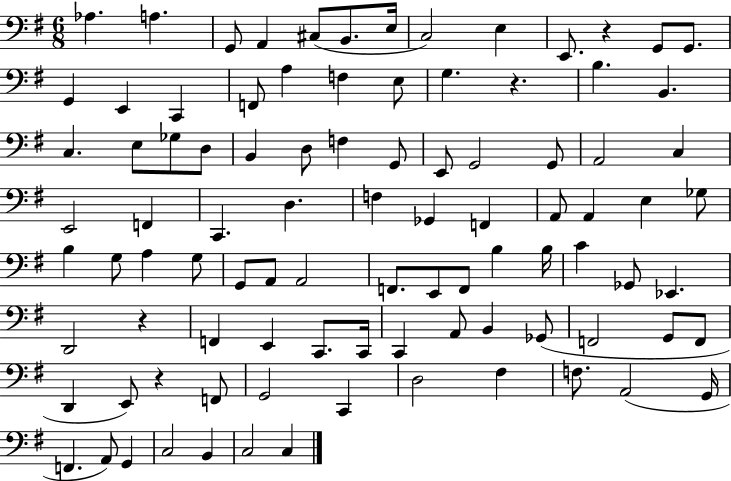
Ab3/q. A3/q. G2/e A2/q C#3/e B2/e. E3/s C3/h E3/q E2/e. R/q G2/e G2/e. G2/q E2/q C2/q F2/e A3/q F3/q E3/e G3/q. R/q. B3/q. B2/q. C3/q. E3/e Gb3/e D3/e B2/q D3/e F3/q G2/e E2/e G2/h G2/e A2/h C3/q E2/h F2/q C2/q. D3/q. F3/q Gb2/q F2/q A2/e A2/q E3/q Gb3/e B3/q G3/e A3/q G3/e G2/e A2/e A2/h F2/e. E2/e F2/e B3/q B3/s C4/q Gb2/e Eb2/q. D2/h R/q F2/q E2/q C2/e. C2/s C2/q A2/e B2/q Gb2/e F2/h G2/e F2/e D2/q E2/e R/q F2/e G2/h C2/q D3/h F#3/q F3/e. A2/h G2/s F2/q. A2/e G2/q C3/h B2/q C3/h C3/q